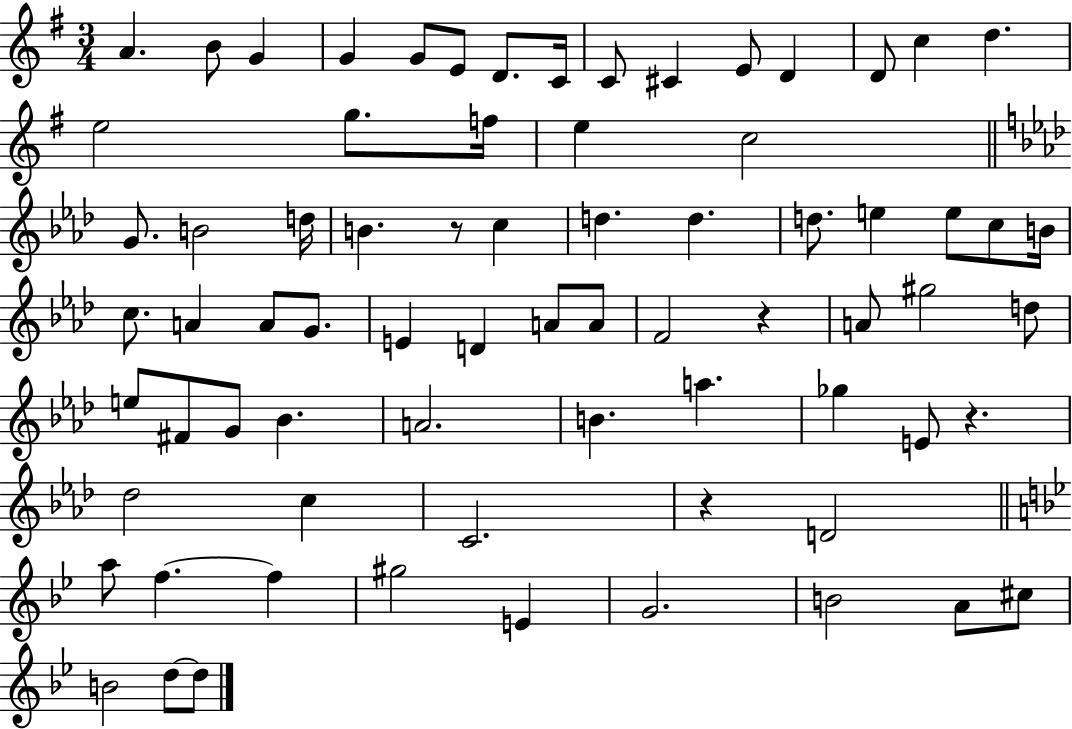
X:1
T:
M:3/4
L:1/8
K:G
A3 B G2 | G2 G E D3/2 C/2 | C ^C2 E D2 | D c2 d3 |
e4 g3/2 =f/2 | e2 c4 ||
K:Fm
G3/2 =B4 =d/2 | =B3 z c2 | =d3 =d3 | =d3/2 =e2 =e c =B/2 |
c3/2 =A2 =A G3/2 | =E2 =D2 =A =A | F4 z2 | =A ^g4 =d |
=e ^F G B3 | =A6 | =B3 =a3 | _g2 =E z3 |
d4 c2 | C6 | z2 =D4 ||
K:Bb
a f3- f2 | ^g4 =E2 | G6 | =B4 A ^c |
=B4 d- d |]